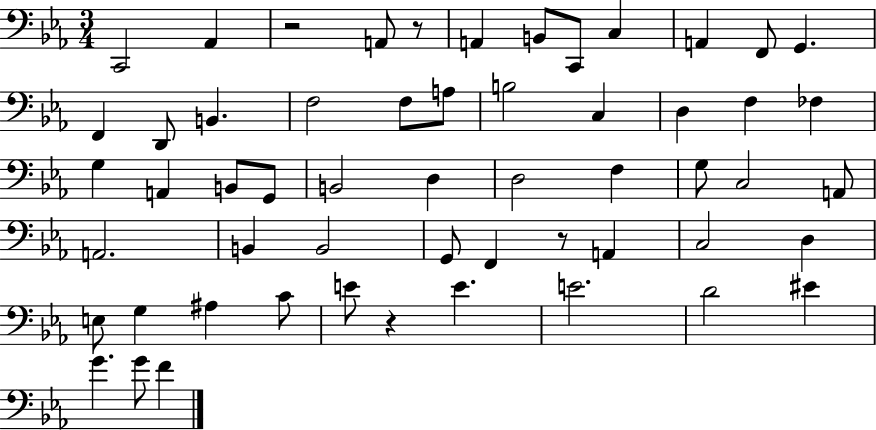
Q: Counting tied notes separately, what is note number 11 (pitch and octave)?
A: F2